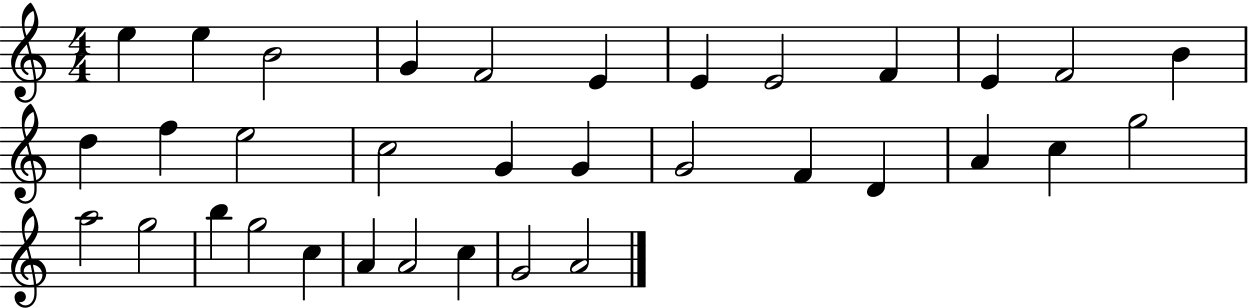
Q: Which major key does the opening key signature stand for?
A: C major